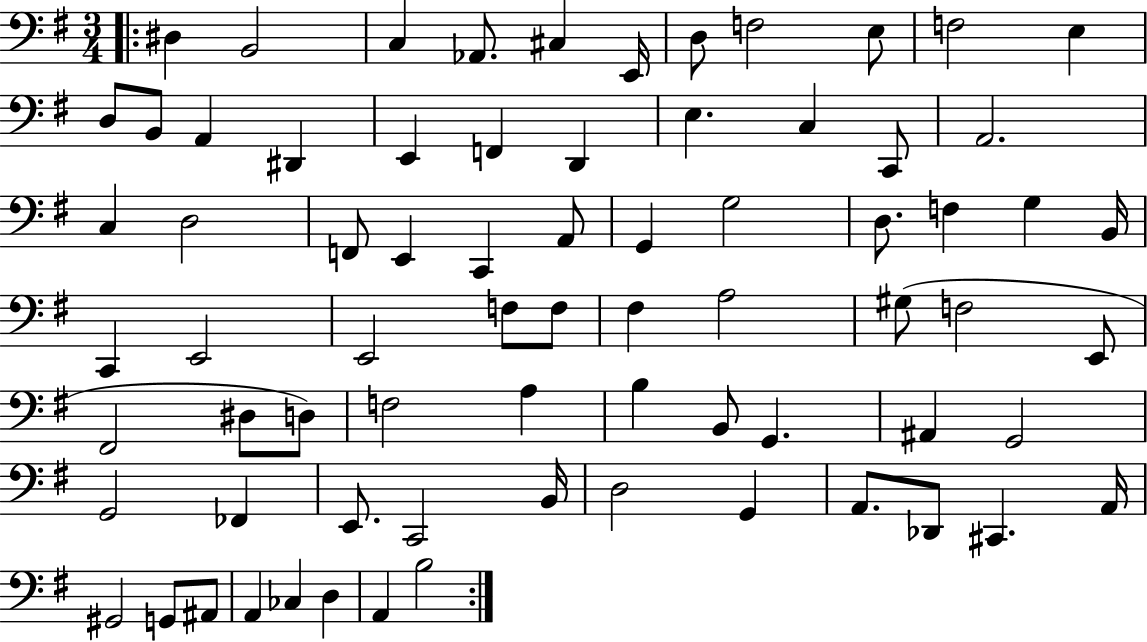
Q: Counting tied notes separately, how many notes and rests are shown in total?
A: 73